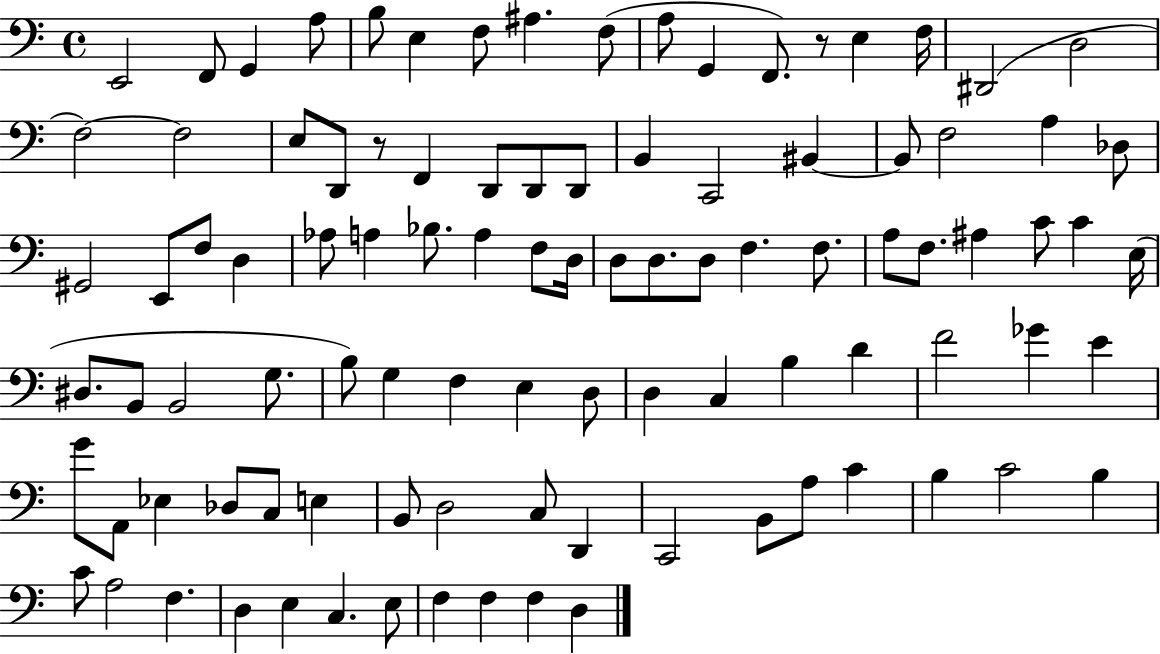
E2/h F2/e G2/q A3/e B3/e E3/q F3/e A#3/q. F3/e A3/e G2/q F2/e. R/e E3/q F3/s D#2/h D3/h F3/h F3/h E3/e D2/e R/e F2/q D2/e D2/e D2/e B2/q C2/h B#2/q B#2/e F3/h A3/q Db3/e G#2/h E2/e F3/e D3/q Ab3/e A3/q Bb3/e. A3/q F3/e D3/s D3/e D3/e. D3/e F3/q. F3/e. A3/e F3/e. A#3/q C4/e C4/q E3/s D#3/e. B2/e B2/h G3/e. B3/e G3/q F3/q E3/q D3/e D3/q C3/q B3/q D4/q F4/h Gb4/q E4/q G4/e A2/e Eb3/q Db3/e C3/e E3/q B2/e D3/h C3/e D2/q C2/h B2/e A3/e C4/q B3/q C4/h B3/q C4/e A3/h F3/q. D3/q E3/q C3/q. E3/e F3/q F3/q F3/q D3/q